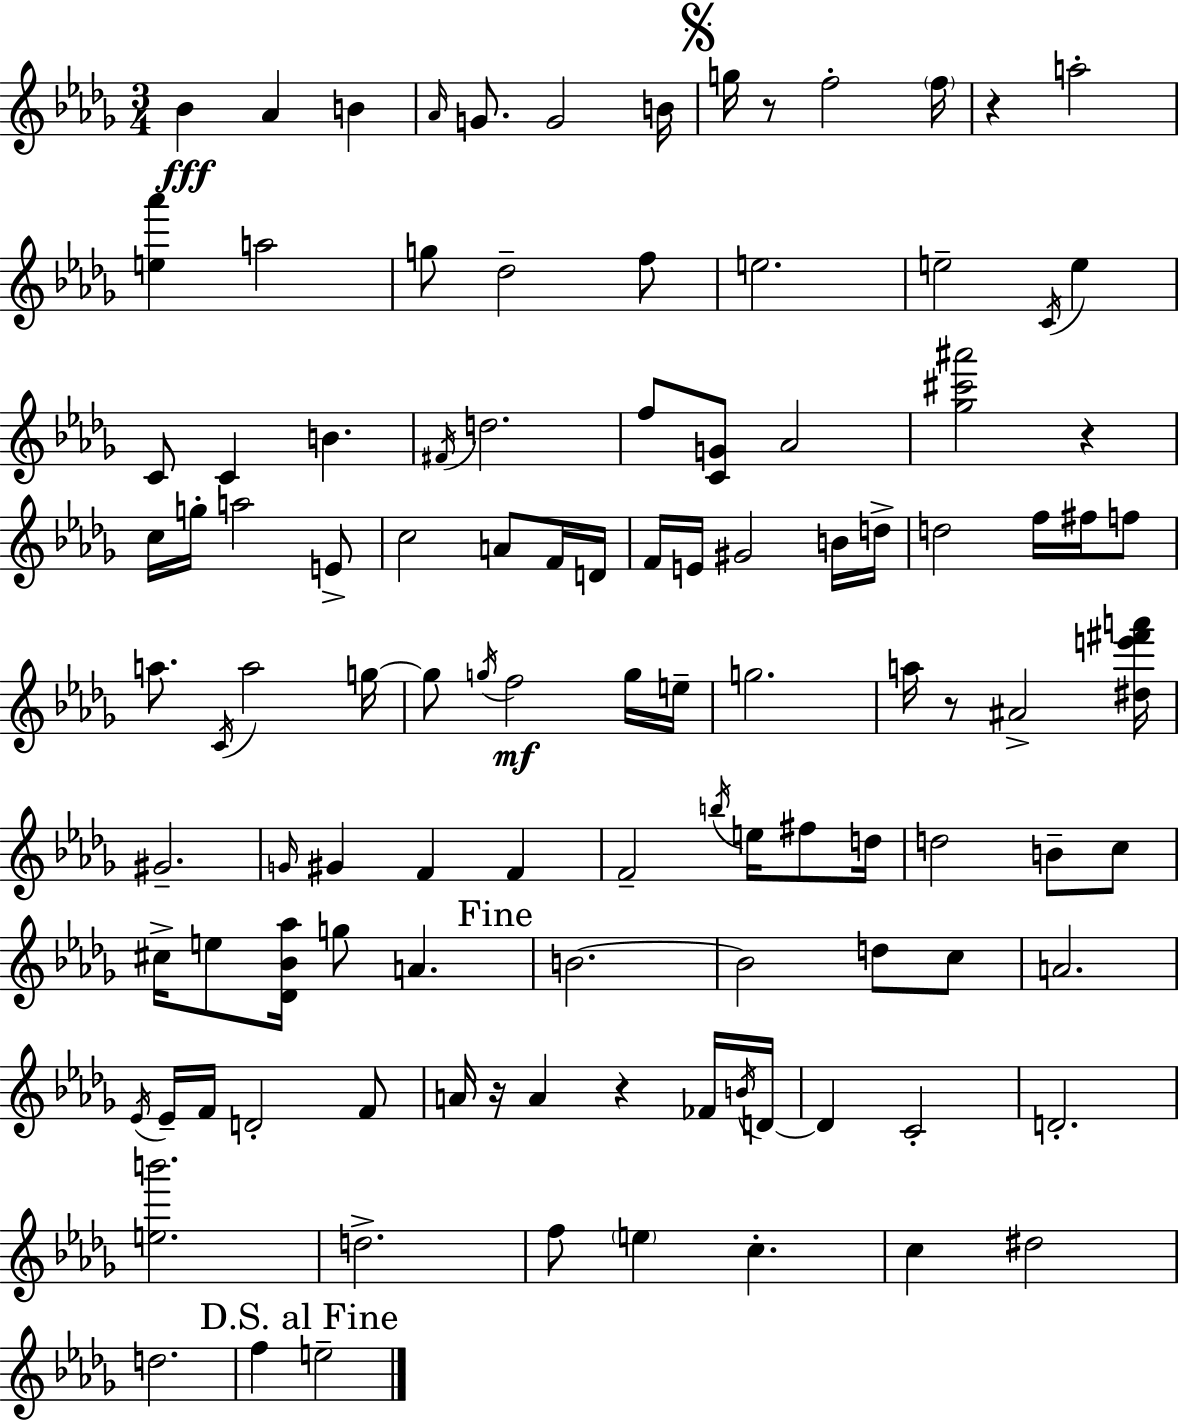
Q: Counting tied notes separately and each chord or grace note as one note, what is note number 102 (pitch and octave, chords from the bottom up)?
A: D#5